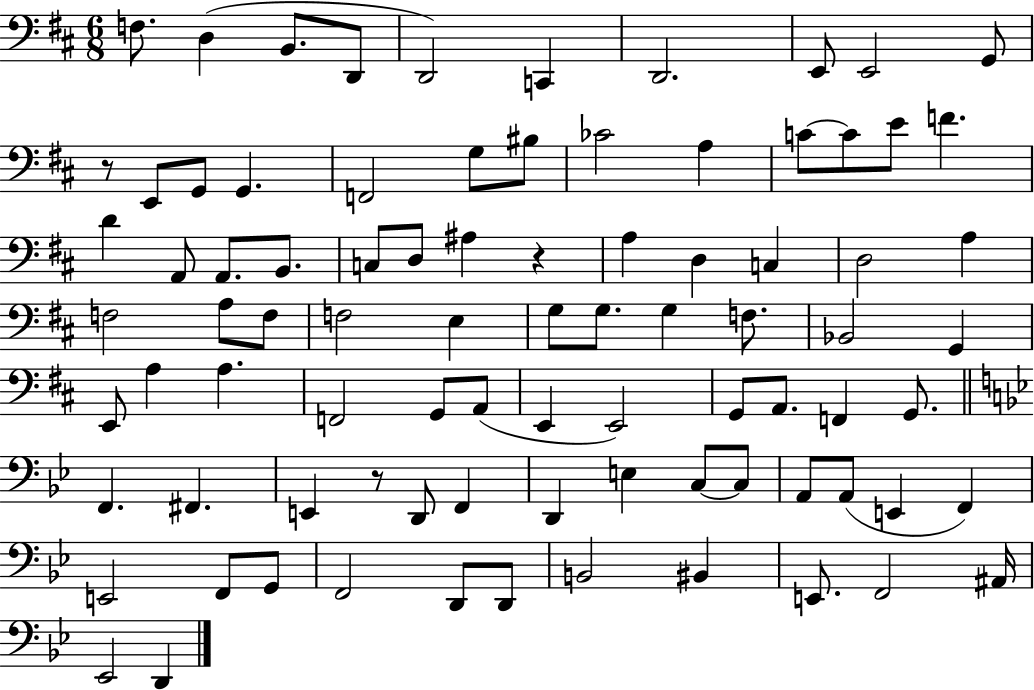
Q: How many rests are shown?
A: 3